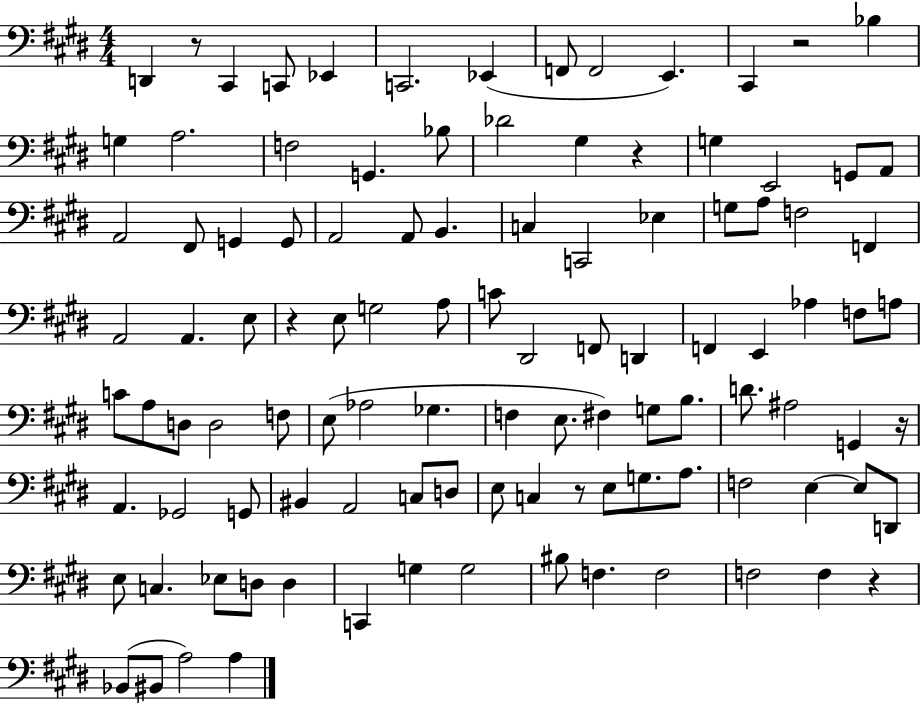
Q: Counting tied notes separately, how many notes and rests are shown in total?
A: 107